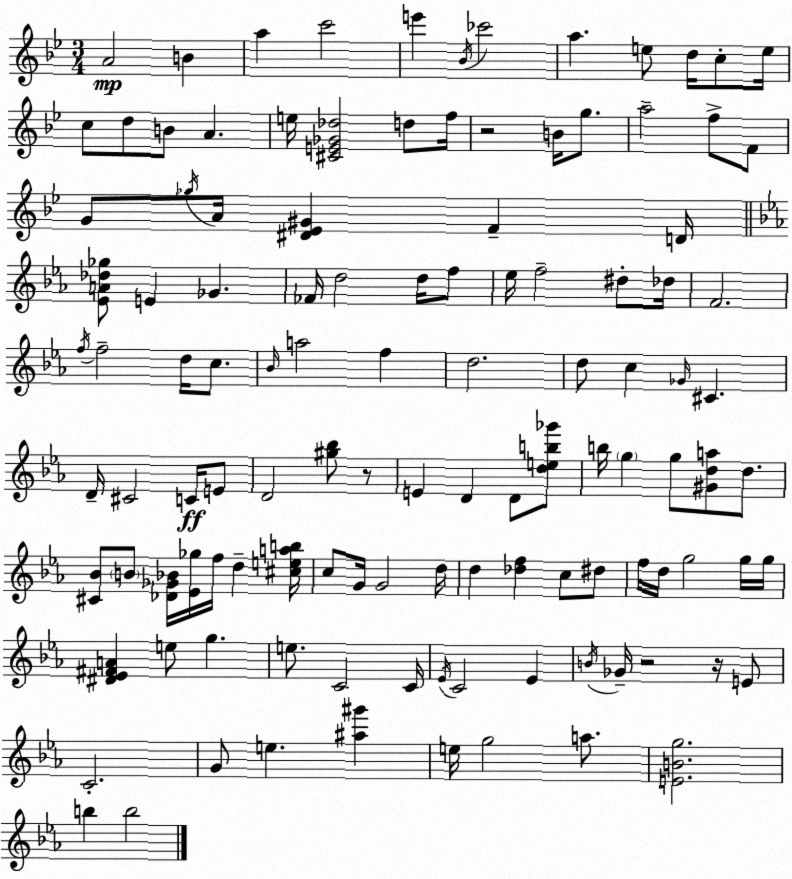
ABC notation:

X:1
T:
M:3/4
L:1/8
K:Bb
!mp!A4 =B2 | a2 c'4 | =e'2 {/B/2} _c'4 | a3 =e d/2 .c =e/2 |
c d =B A3 | =e/2 [^C=E_G_d]4 =d f/2 | z4 =B/2 g3/2 | !tenuto!a4 !accent!f F |
G {/_g/2} A/2 [^DE^G]2 !tenuto!F2 =D/2 ||
K:Eb
[E=A_d_g] =E2 _G3 | _F/2 d4 d/2 =f | e/2 !tenuto!f4 .^d _d/2 | F6 |
{/f/2} !tenuto!f4 d/2 c3/2 | {B/2} =a4 f2 | d6 | d c2 {_G/2} ^C3 |
!tenuto!D/2 ^C4 !ff!=C/2 =E | D4 [^gb] z | =E2 D2 D [d=e=b_g'] | =b/2 g2 g [^Gd=a] d3/2 |
[^CB] =B [_D_G_B]/2 [E_g]/2 f/2 !tenuto!=d2 [^c=e=a=b]/2 | c G/2 G4 d/2 | d2 [_df]2 c ^d | f/2 d/2 g4 g/2 g/2 |
[^DE^F=A]2 =e g3 | =e3/2 C4 C/2 | {/E/2} C4 E2 | {/=B/2} !tenuto!_G/2 z4 z/2 =E |
.C6 | G =e3 [^a^g']2 | =e/2 g4 =a3/2 | [=E=Bg]6 |
=b2 =b4 |]